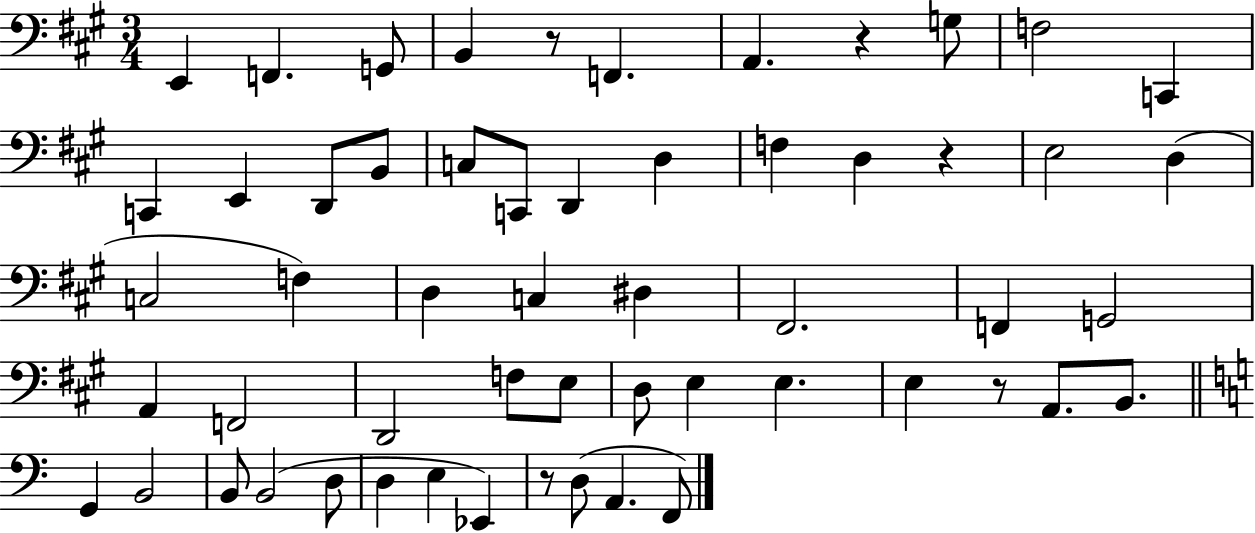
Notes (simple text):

E2/q F2/q. G2/e B2/q R/e F2/q. A2/q. R/q G3/e F3/h C2/q C2/q E2/q D2/e B2/e C3/e C2/e D2/q D3/q F3/q D3/q R/q E3/h D3/q C3/h F3/q D3/q C3/q D#3/q F#2/h. F2/q G2/h A2/q F2/h D2/h F3/e E3/e D3/e E3/q E3/q. E3/q R/e A2/e. B2/e. G2/q B2/h B2/e B2/h D3/e D3/q E3/q Eb2/q R/e D3/e A2/q. F2/e